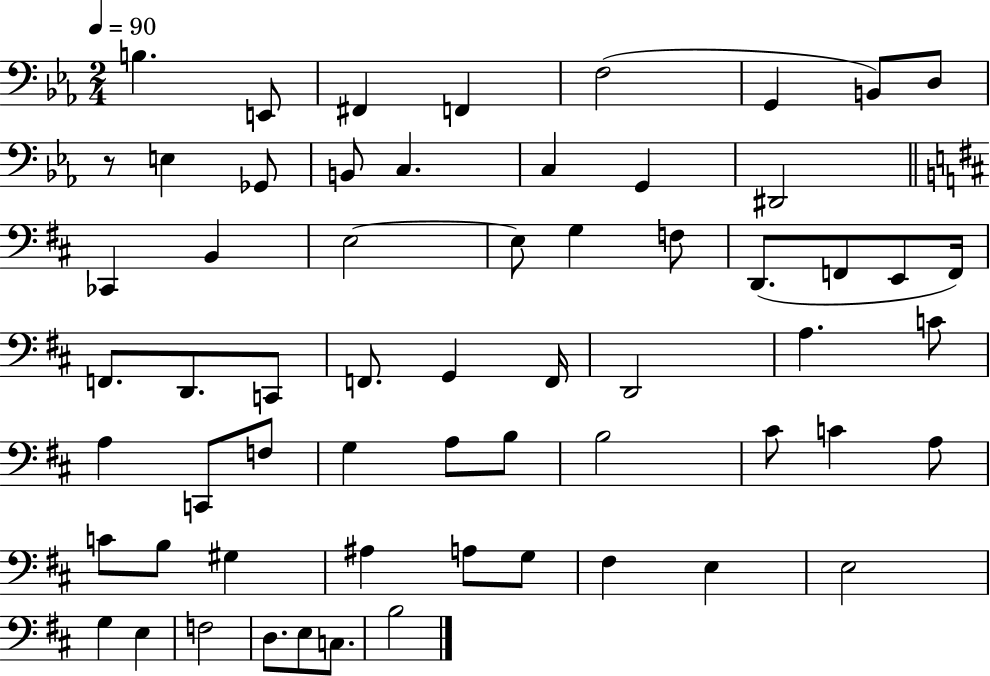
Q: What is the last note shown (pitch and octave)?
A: B3